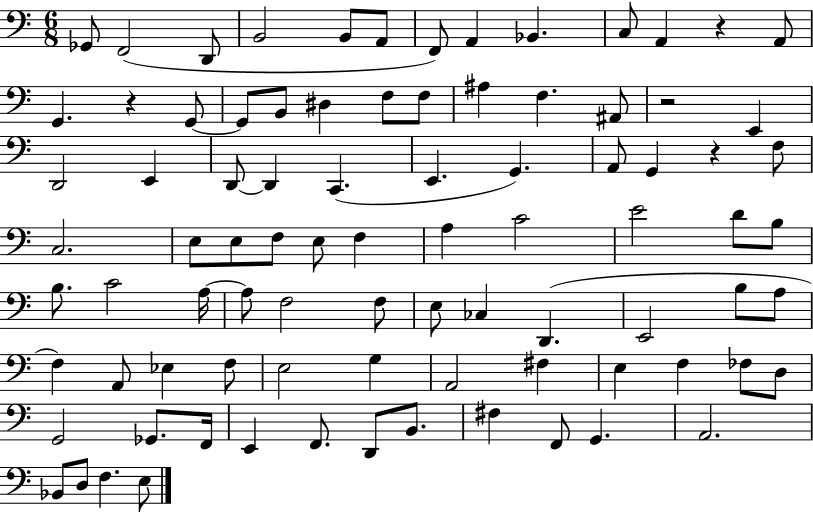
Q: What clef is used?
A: bass